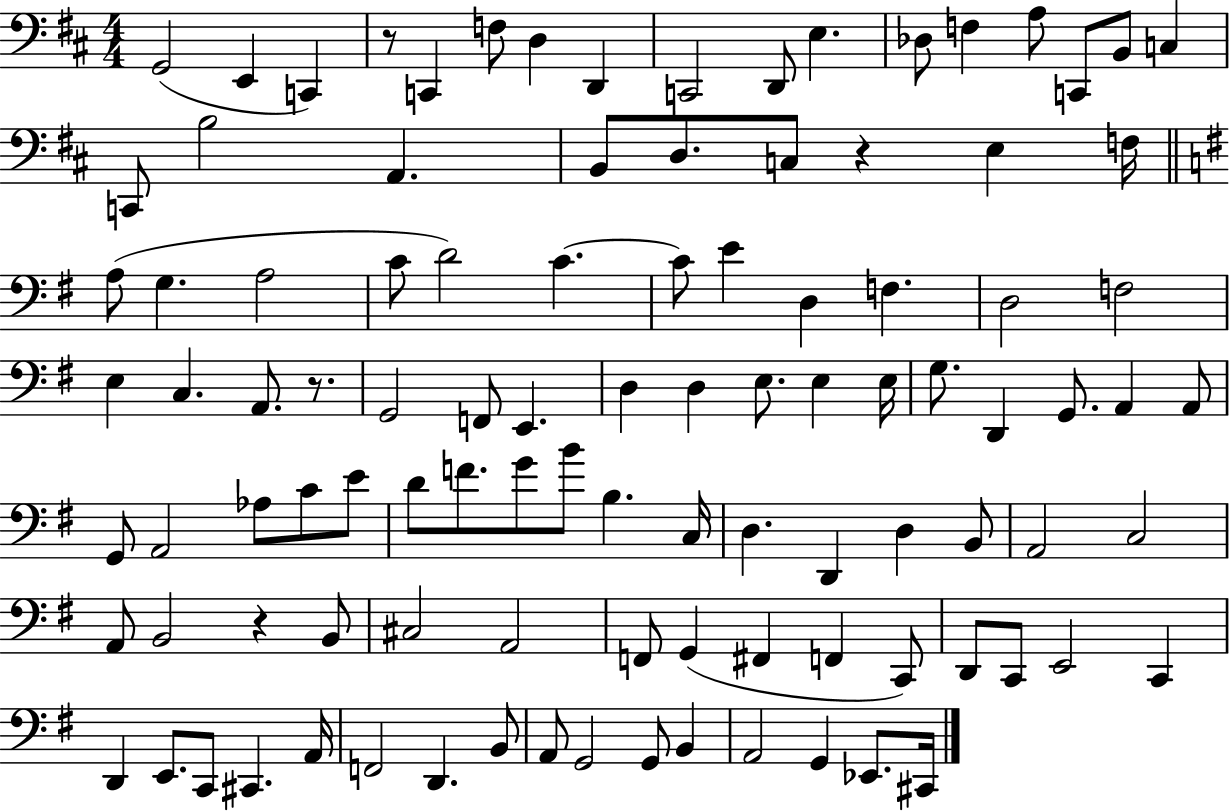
{
  \clef bass
  \numericTimeSignature
  \time 4/4
  \key d \major
  g,2( e,4 c,4) | r8 c,4 f8 d4 d,4 | c,2 d,8 e4. | des8 f4 a8 c,8 b,8 c4 | \break c,8 b2 a,4. | b,8 d8. c8 r4 e4 f16 | \bar "||" \break \key g \major a8( g4. a2 | c'8 d'2) c'4.~ | c'8 e'4 d4 f4. | d2 f2 | \break e4 c4. a,8. r8. | g,2 f,8 e,4. | d4 d4 e8. e4 e16 | g8. d,4 g,8. a,4 a,8 | \break g,8 a,2 aes8 c'8 e'8 | d'8 f'8. g'8 b'8 b4. c16 | d4. d,4 d4 b,8 | a,2 c2 | \break a,8 b,2 r4 b,8 | cis2 a,2 | f,8 g,4( fis,4 f,4 c,8) | d,8 c,8 e,2 c,4 | \break d,4 e,8. c,8 cis,4. a,16 | f,2 d,4. b,8 | a,8 g,2 g,8 b,4 | a,2 g,4 ees,8. cis,16 | \break \bar "|."
}